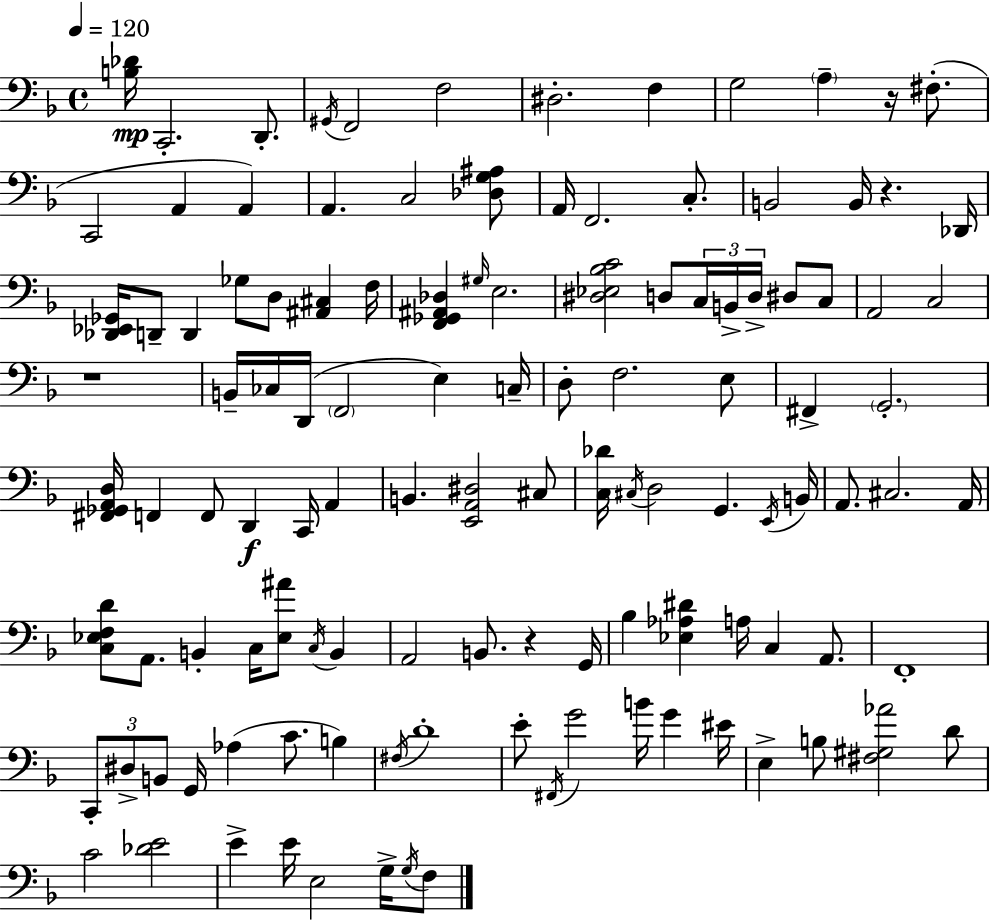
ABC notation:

X:1
T:
M:C
L:1/8
Q:1/4=120
K:Dm clef=bass
!mp![=B,_D]/2 .C,,6 .=D,,3/2 | {/^G,,/2} F,,4 F,4 | .^D,6 F,2 | G,4 !tenuto!A,2 z/2 (.^F,3/2 |
C,,4 A,,2 A,,2) | A,,3 C,4 [_D,G,^A,] | A,,/2 F,,6 .C,3/2 | =B,,4 =B,,/2 z3 _D,,/2 |
[_D,,_E,,_G,,]/2 !tenuto!=D,, =D,,2 _G, =D, [^A,,^C,]2 F,/2 | [F,,_G,,^A,,_D,]2 {^G,/2} E,6 | [^D,_E,B,C]4 =D, (3C,/2 !accent!=B,,/2 !accent!=D,/2 ^D, C, | A,,4 C,4 |
z8 | !tenuto!=B,,/2 _C,/2 (D,,/2 F,,4 E,2) !tenuto!=C,/2 | .D, F,6 E, | !accent!^F,,2 .G,,6 |
[^F,,_G,,A,,D,]/2 =F,,2 =F,, !f!D,,2 C,,/2 A,,2 | =B,,3 [E,,A,,^D,]4 ^C, | [C,_D]/2 {/^C,/2} =D,4 G,,3 {/E,,/2} =B,,/2 | A,,3/2 ^C,6 A,,/2 |
[C,_E,F,D] A,,3/2 .=B,,2 C,/2 [_E,^A] {/C,/2} =B,,2 | A,,4 =B,,3/2 z2 G,,/2 | B,2 [_E,_A,^D]2 =A,/2 C,2 =A,,3/2 | .F,,8 |
(3.C,, !accent!^D, =B,, G,,/2 (_A,2 C3/2 =B,2) | {/^F,/2} .D8 | .E {/^F,,/2} G4 =B/2 G2 ^E/2 | !accent!E,2 =B, [^F,^G,_A]4 D |
C4 [_DE]4 | !accent!E2 E/2 E,4 !accent!G,/2 {/G,/2} F, |]